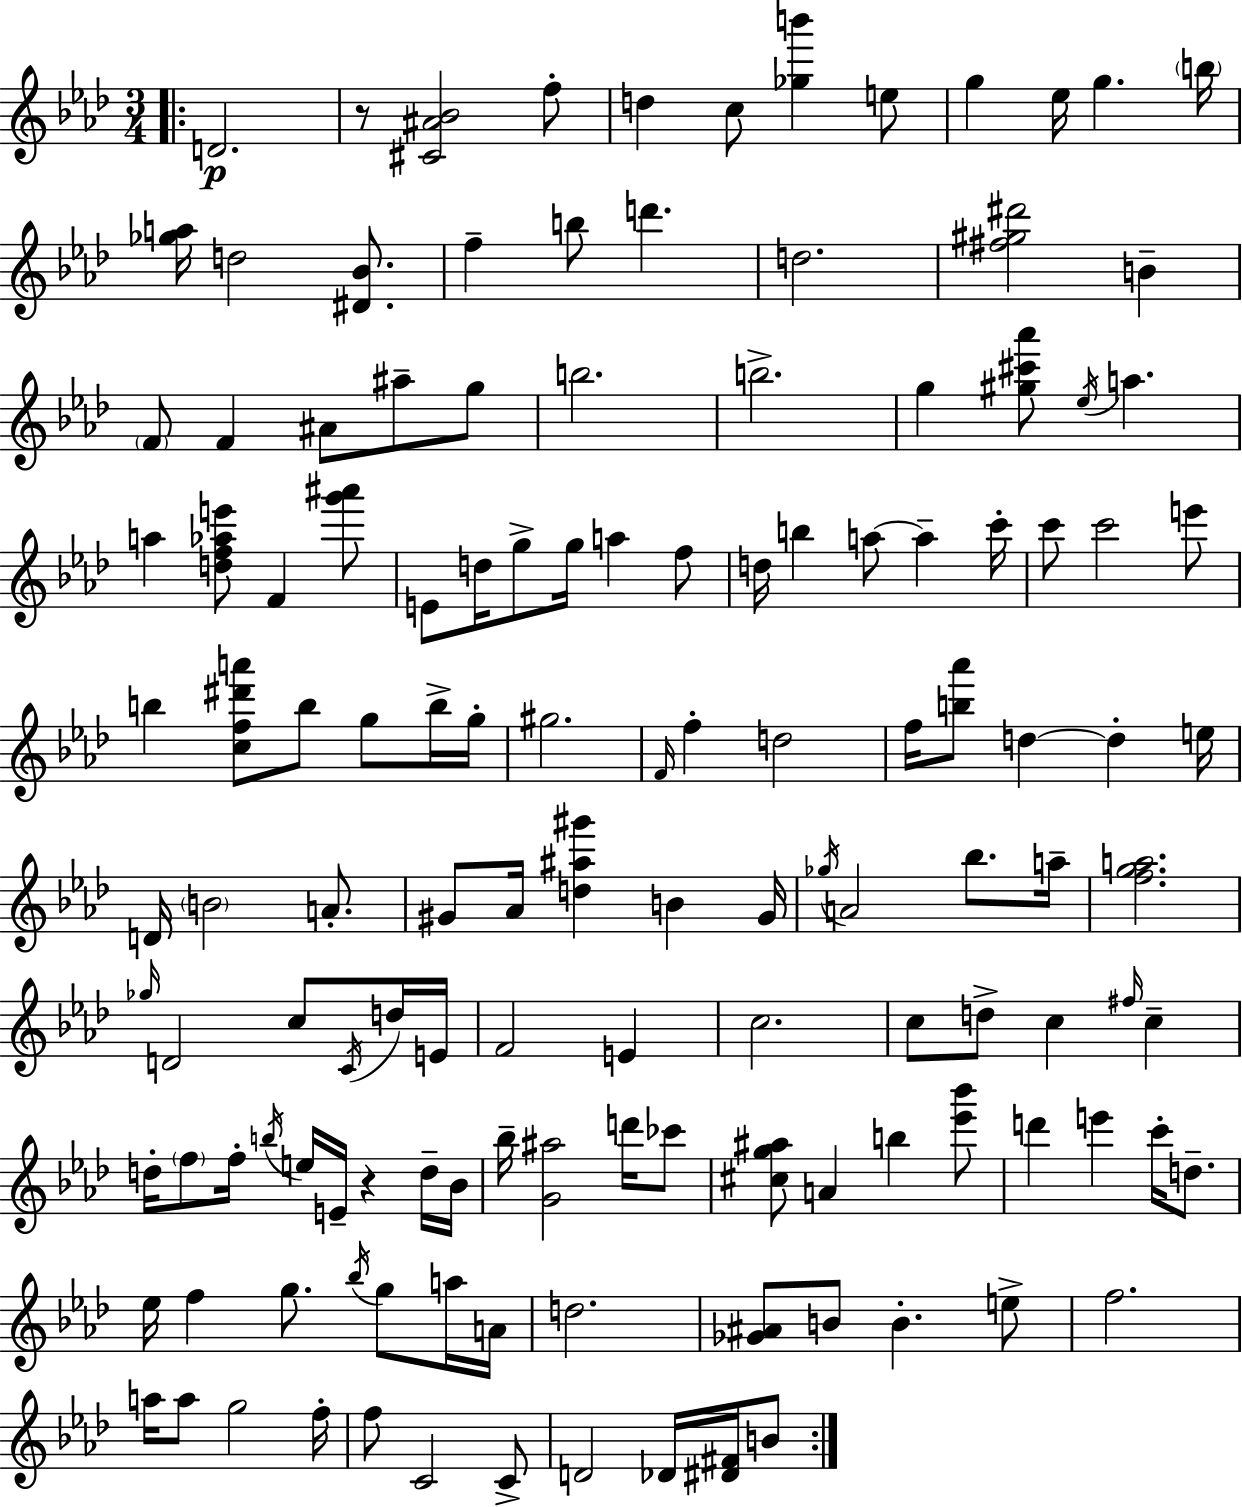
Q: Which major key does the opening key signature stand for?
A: Ab major